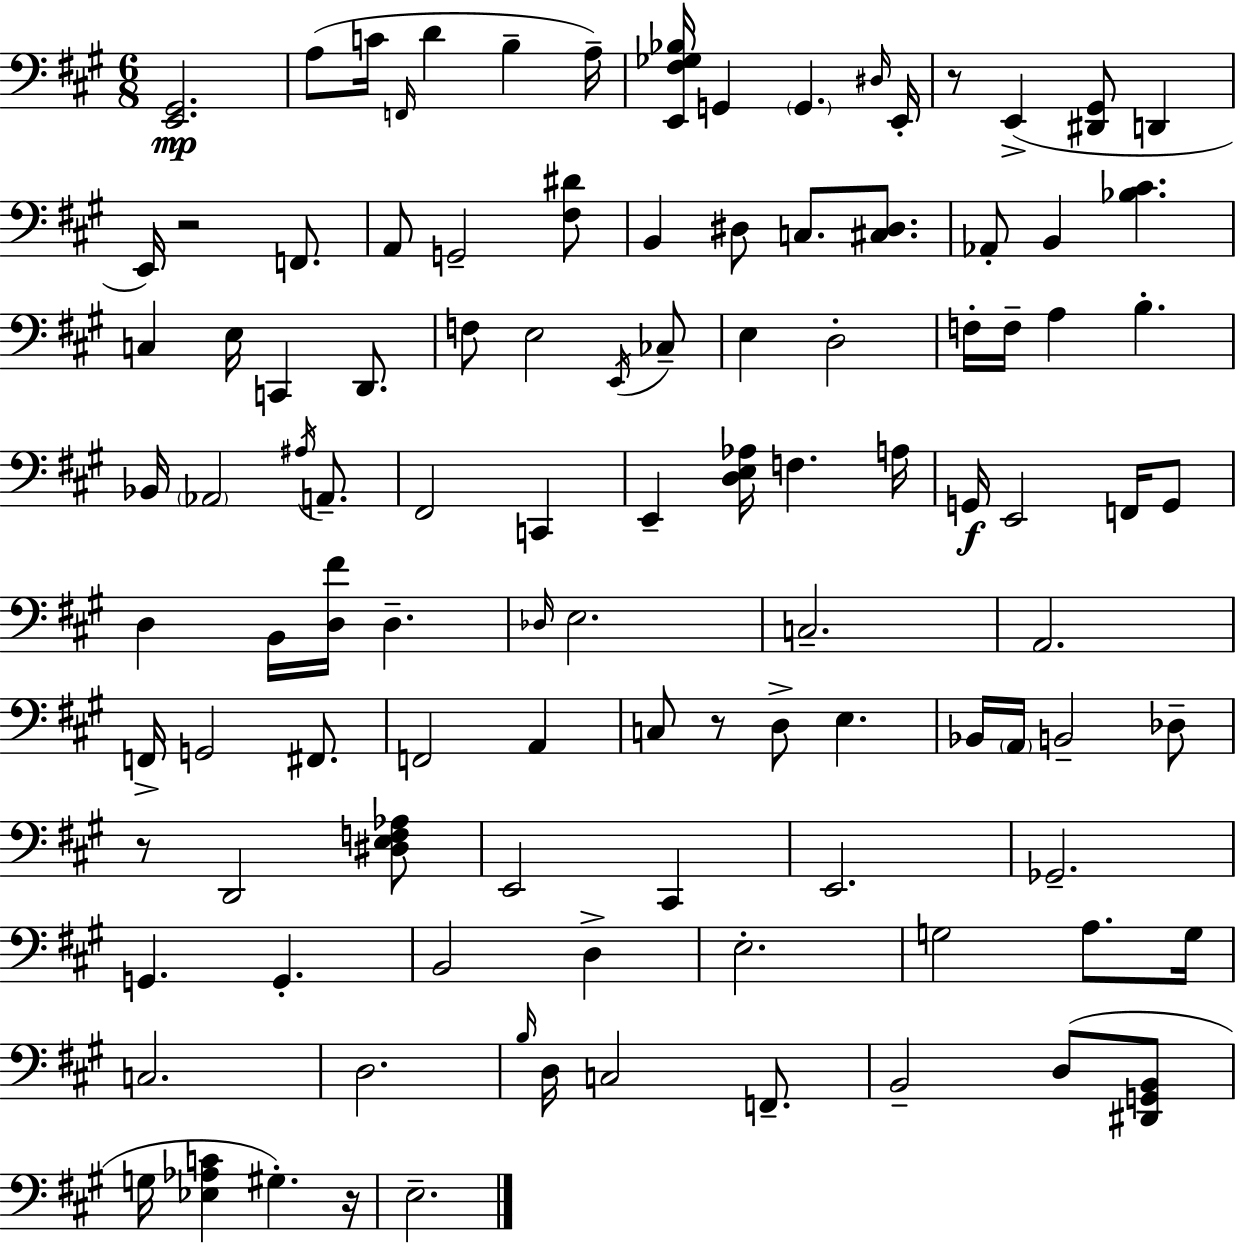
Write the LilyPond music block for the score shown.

{
  \clef bass
  \numericTimeSignature
  \time 6/8
  \key a \major
  <e, gis,>2.\mp | a8( c'16 \grace { f,16 } d'4 b4-- a16--) | <e, fis ges bes>16 g,4 \parenthesize g,4. \grace { dis16 } e,16-. | r8 e,4->( <dis, gis,>8 d,4 | \break e,16) r2 f,8. | a,8 g,2-- <fis dis'>8 | b,4 dis8 c8. <cis dis>8. | aes,8-. b,4 <bes cis'>4. | \break c4 e16 c,4 d,8. | f8 e2 \acciaccatura { e,16 } ces8-- | e4 d2-. | f16-. f16-- a4 b4.-. | \break bes,16 \parenthesize aes,2 \acciaccatura { ais16 } a,8.-- | fis,2 c,4 | e,4-- <d e aes>16 f4. a16 | g,16\f e,2 f,16 g,8 | \break d4 b,16 <d fis'>16 d4.-- | \grace { des16 } e2. | c2.-- | a,2. | \break f,16-> g,2 fis,8. | f,2 a,4 | c8 r8 d8-> e4. | bes,16 \parenthesize a,16 b,2-- des8-- | \break r8 d,2 <dis e f aes>8 | e,2 cis,4 | e,2. | ges,2.-- | \break g,4. g,4.-. | b,2 d4-> | e2.-. | g2 a8. g16 | \break c2. | d2. | \grace { b16 } d16 c2 f,8.-- | b,2-- d8( <dis, g, b,>8 | \break g16 <ees aes c'>4 gis4.-.) r16 | e2.-- | \bar "|."
}